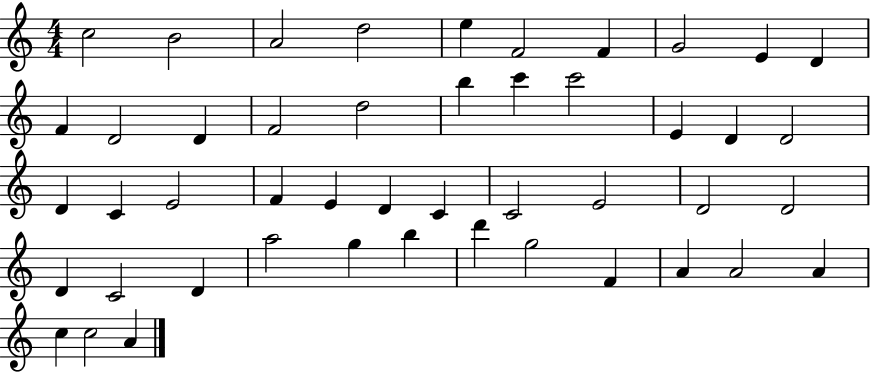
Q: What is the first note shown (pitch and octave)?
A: C5